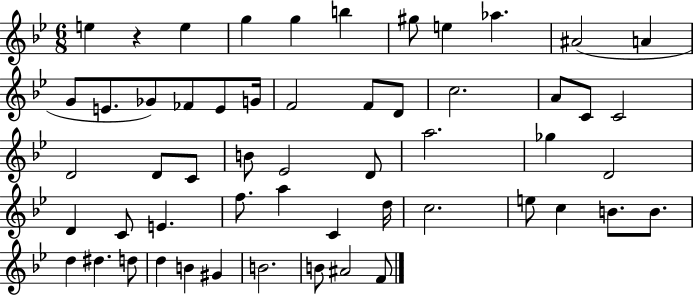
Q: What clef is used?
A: treble